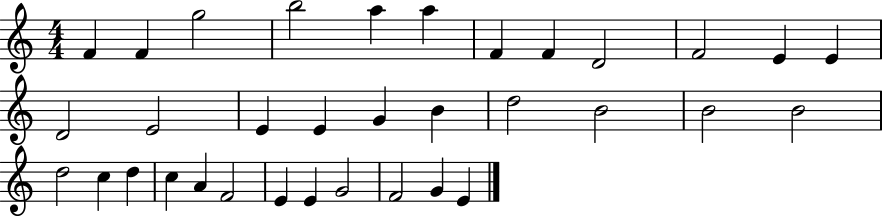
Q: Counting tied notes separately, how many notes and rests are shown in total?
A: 34